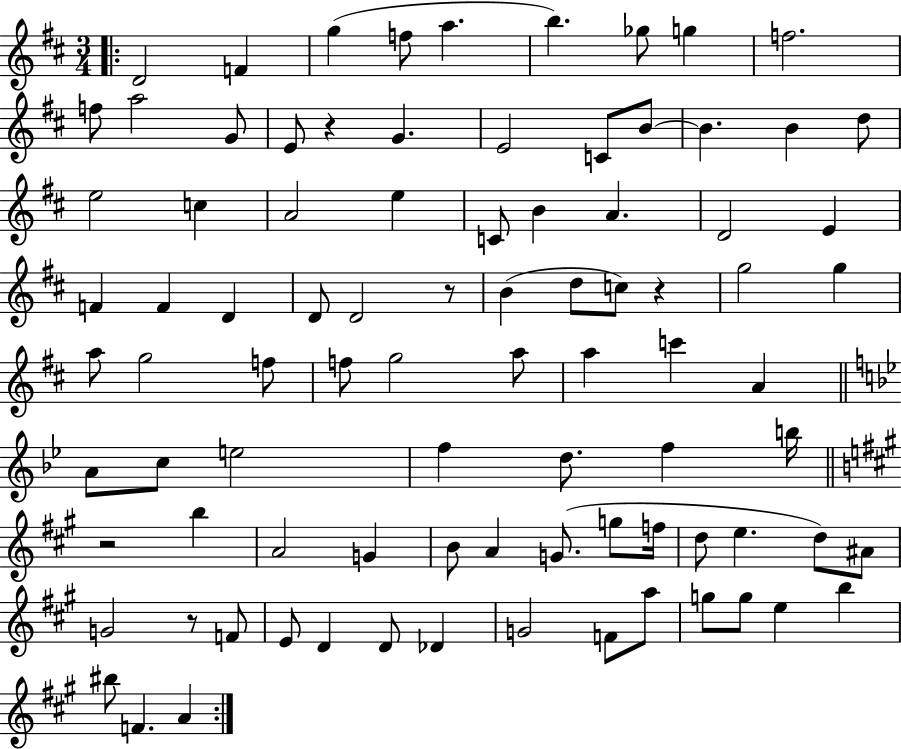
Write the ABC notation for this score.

X:1
T:
M:3/4
L:1/8
K:D
|: D4 =F2 | (g2 =f a3 | b3) _g =g2 | =f6 |
=f a4 G | E z2 G3 | E4 =C B- | B3 B2 d |
e4 =c2 | A4 e2 | =C B2 A3 | D4 E2 |
=F2 =F2 D2 | D D4 z | (B2 d =c) z2 | g4 g2 |
a g4 =f | =f g4 a | a2 =c'2 A2 ||
K:Bb
A c =e4 | f2 d3/2 f2 =b/2 ||
K:A
z4 b2 | A4 =G2 | B A2 (=G3/2 =g =f/2 | d e3 d) ^A |
=G4 z =F | E D2 D _D2 | =G4 =F a | =g =g e2 b2 |
^b =F3 A2 :|